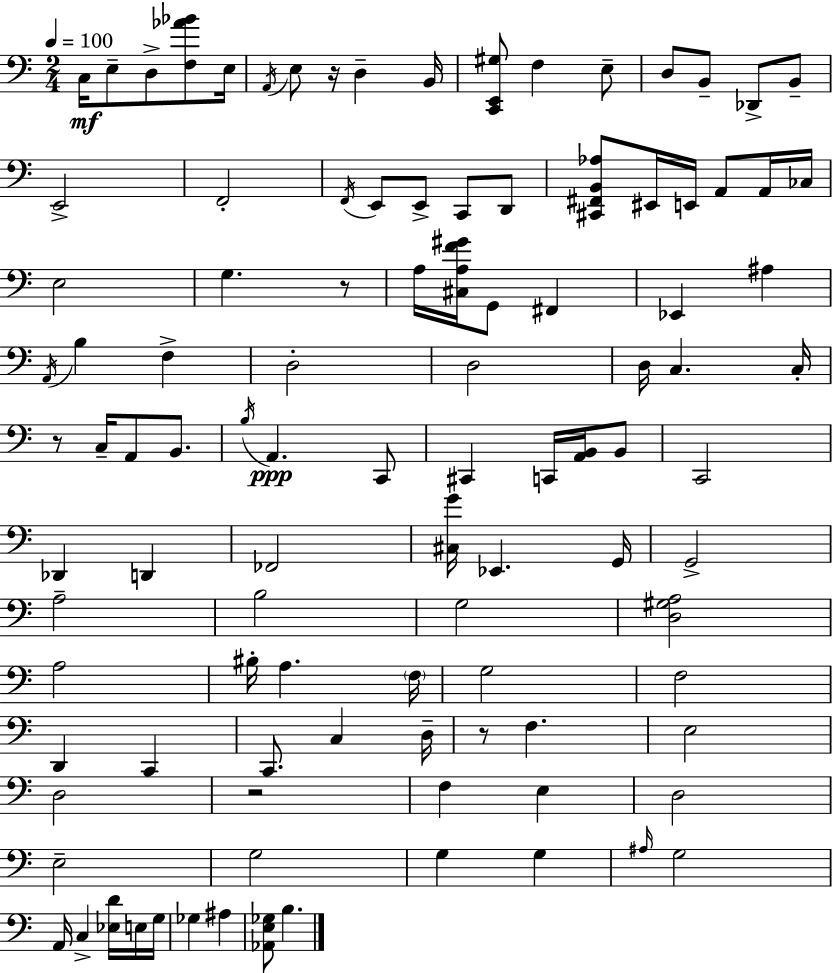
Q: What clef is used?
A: bass